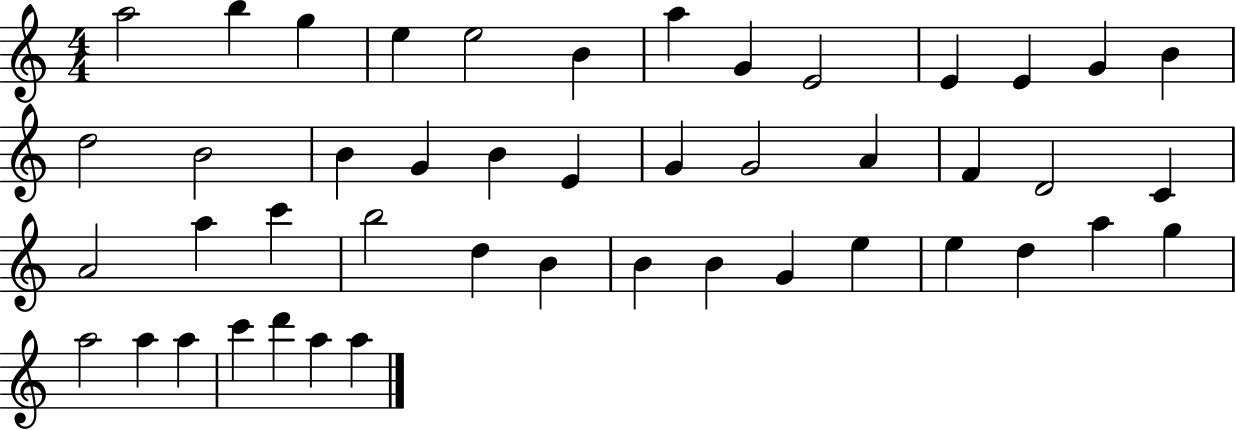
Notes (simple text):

A5/h B5/q G5/q E5/q E5/h B4/q A5/q G4/q E4/h E4/q E4/q G4/q B4/q D5/h B4/h B4/q G4/q B4/q E4/q G4/q G4/h A4/q F4/q D4/h C4/q A4/h A5/q C6/q B5/h D5/q B4/q B4/q B4/q G4/q E5/q E5/q D5/q A5/q G5/q A5/h A5/q A5/q C6/q D6/q A5/q A5/q